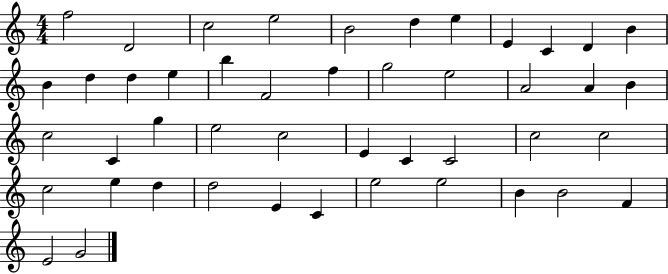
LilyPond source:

{
  \clef treble
  \numericTimeSignature
  \time 4/4
  \key c \major
  f''2 d'2 | c''2 e''2 | b'2 d''4 e''4 | e'4 c'4 d'4 b'4 | \break b'4 d''4 d''4 e''4 | b''4 f'2 f''4 | g''2 e''2 | a'2 a'4 b'4 | \break c''2 c'4 g''4 | e''2 c''2 | e'4 c'4 c'2 | c''2 c''2 | \break c''2 e''4 d''4 | d''2 e'4 c'4 | e''2 e''2 | b'4 b'2 f'4 | \break e'2 g'2 | \bar "|."
}